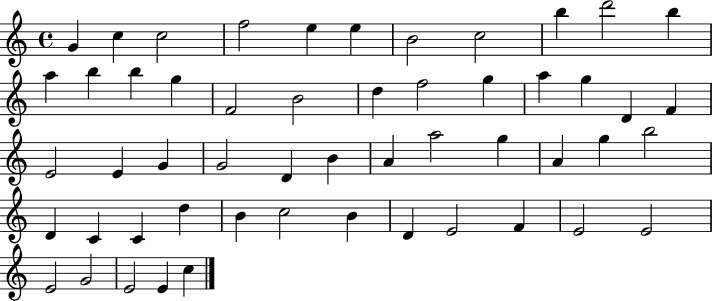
{
  \clef treble
  \time 4/4
  \defaultTimeSignature
  \key c \major
  g'4 c''4 c''2 | f''2 e''4 e''4 | b'2 c''2 | b''4 d'''2 b''4 | \break a''4 b''4 b''4 g''4 | f'2 b'2 | d''4 f''2 g''4 | a''4 g''4 d'4 f'4 | \break e'2 e'4 g'4 | g'2 d'4 b'4 | a'4 a''2 g''4 | a'4 g''4 b''2 | \break d'4 c'4 c'4 d''4 | b'4 c''2 b'4 | d'4 e'2 f'4 | e'2 e'2 | \break e'2 g'2 | e'2 e'4 c''4 | \bar "|."
}